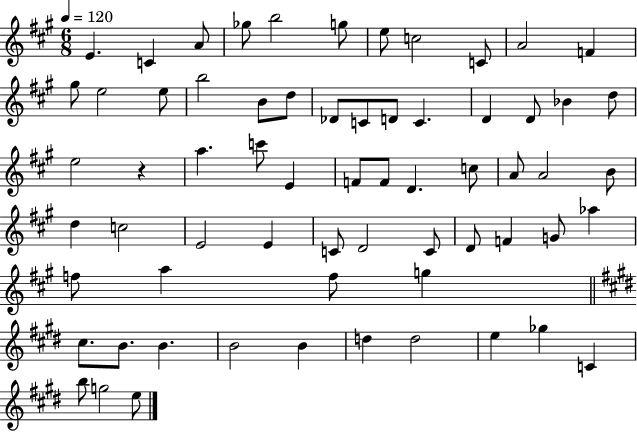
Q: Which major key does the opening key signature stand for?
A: A major